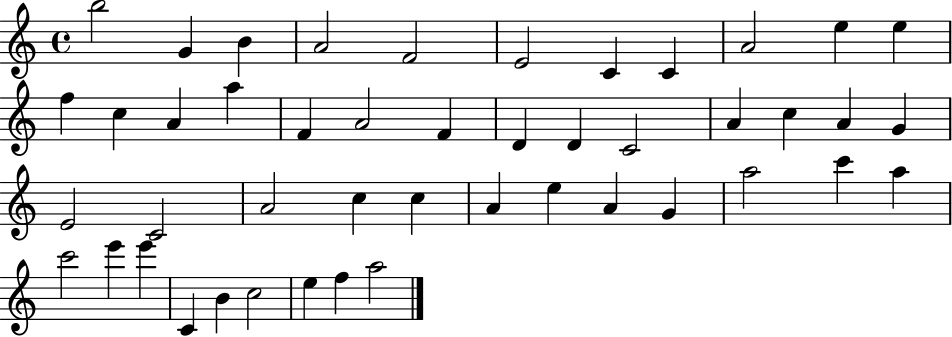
X:1
T:
M:C
L:1/8
K:C
b4 G2 B2 | A4 F4 | E4 C2 C2 | A4 e2 e2 |
f2 c2 A2 a2 | F2 A4 F2 | D2 D2 C4 | A2 c2 A2 G2 |
E4 C4 | A4 c2 c2 | A2 e2 A2 G2 | a4 c'2 a2 |
c'4 e'2 e'2 | C2 B2 c4 | e2 f2 a4 |]